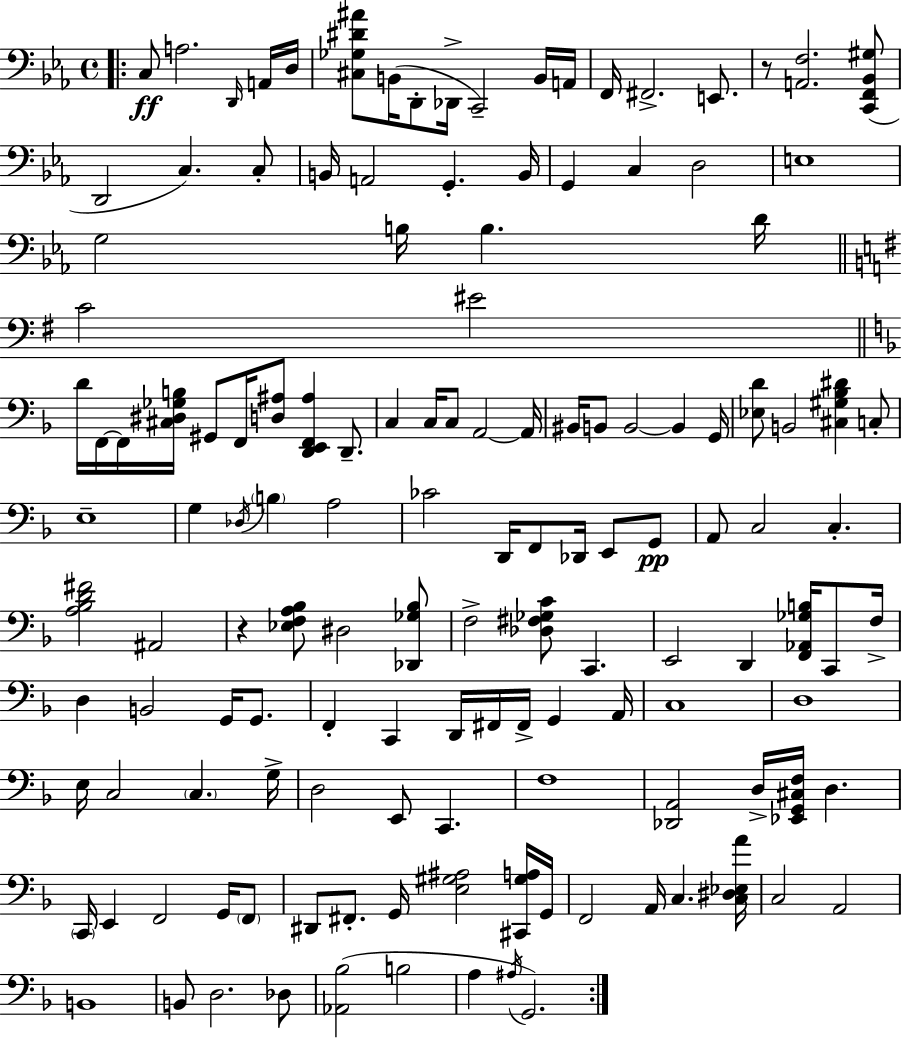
X:1
T:
M:C
L:1/8
K:Eb clef=bass
|: !ff!C, =A,6 {D,,/2} =A,,/2 D,/2 | [^C,_G,^D^A] (=B,,/2 .=D,, !accent!_D,,/2 !tenuto!=C,,4) =B,,/2 =A,,/2 | F,,/2 !accent!^F,,6 =E,,3/2 | z [=A,,F,]6 ([C,,F,,B,,^G,] |
D,,4 C,3) .C, | =B,,/2 =A,,4 .G,,3 =B,,/2 | G,,2 C,2 D,4 | =E,8 |
G,4 =B,/2 =B,3 D/2 ||
K:Em clef=bass
C4 ^E4 ||
K:F clef=bass
D/2 F,,/2- F,,/2 [^C,^D,_G,=B,]/2 ^G,, F,,/2 [=D,^A,] [=D,,E,,F,,^A,]2 !tenuto!=D,,3/2 | C,2 C,/2 C, A,,4- A,,/2 | ^B,,/2 =B,, =B,,4- =B,,2 G,,/2 | [_E,D] =B,,4 [^C,^G,_B,^D]2 .=C, |
!tenuto!E,8 | G,2 {/_D,/2} =B,2 A,4 | _C4 D,,/2 F,, _D,,/2 E,, !pp!G,, | A,, C,4 .C,3 |
[A,B,D^F]4 ^A,,4 | z2 [_E,F,A,B,] ^D,4 [_D,,_G,B,] | !accent!F,4 [_D,^F,_G,C] C,,3 | E,,4 D,,2 [F,,_A,,_G,=B,]/2 C,, !accent!F,/2 |
D,2 =B,,4 G,,/2 G,,3/2 | .F,,2 C,,2 D,,/2 ^F,,/2 !accent!^F,,/2 G,,2 A,,/2 | C,8 | D,8 |
E,/2 C,4 C,3 !accent!G,/2 | D,4 E,, C,,3 | F,8 | [_D,,A,,]4 !accent!=D,/2 [_E,,G,,^C,F,]/2 =D,3 |
C,,/2 E,,2 F,,4 G,,/2 F,, | ^D,, .^F,,3/2 G,,/2 [E,^G,^A,]4 [^C,,^G,=A,]/2 =G,,/2 | F,,4 A,,/2 C,3 [C,^D,_E,A]/2 | C,4 A,,4 |
=B,,8 | =B,, D,6 _D, | ([_A,,B,]4 =B,4 | A,2 {/^A,/2} G,,6) :|